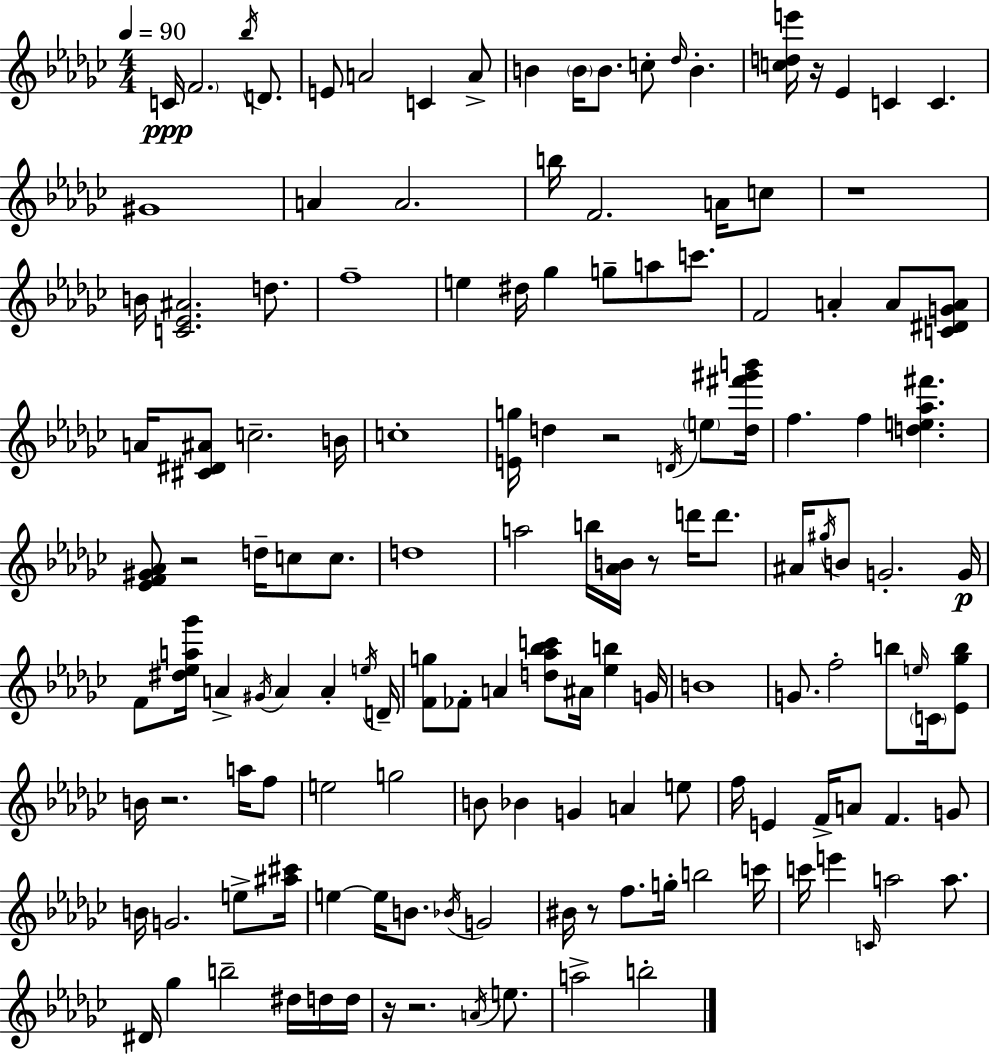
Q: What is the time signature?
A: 4/4